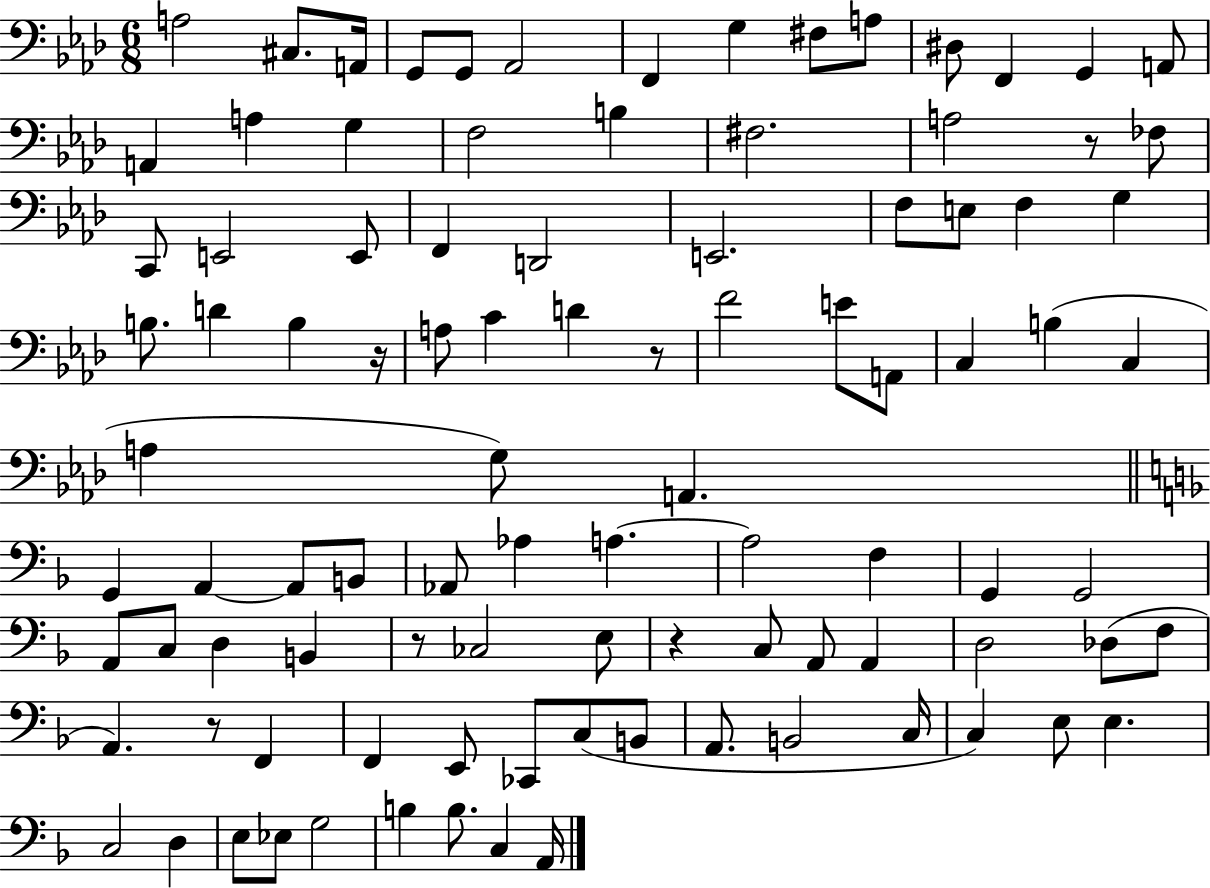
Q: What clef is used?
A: bass